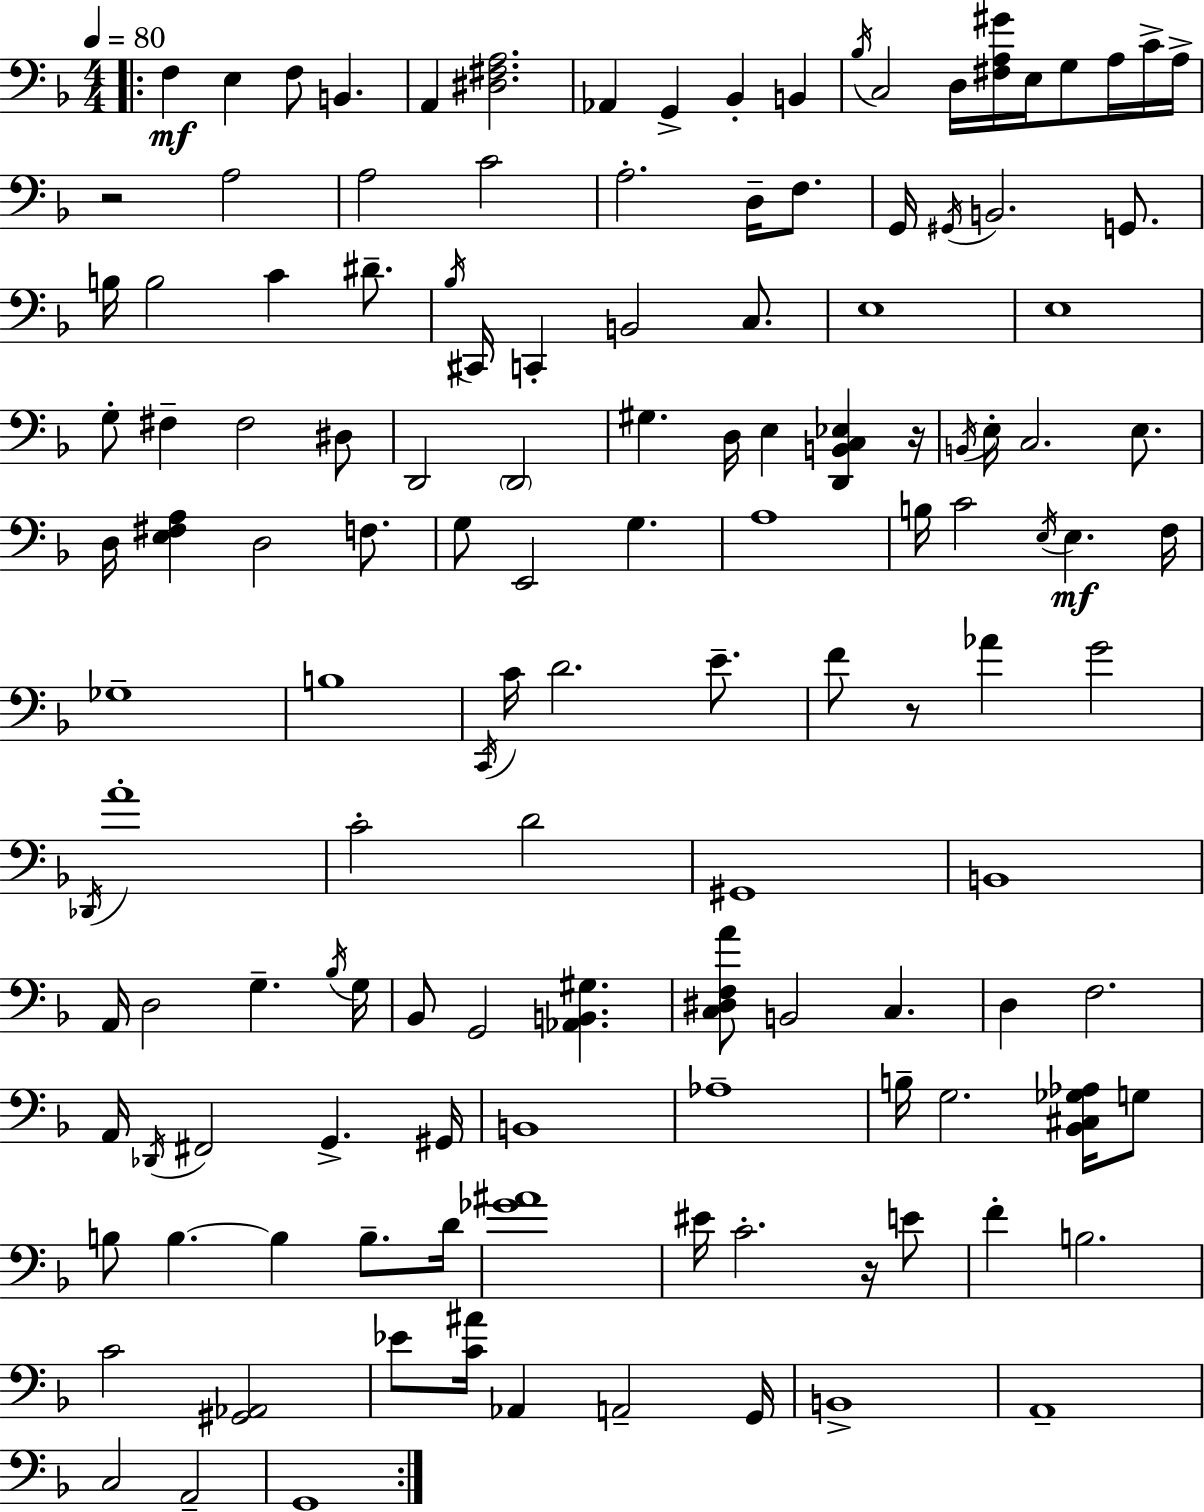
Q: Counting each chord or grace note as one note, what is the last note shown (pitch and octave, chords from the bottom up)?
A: G2